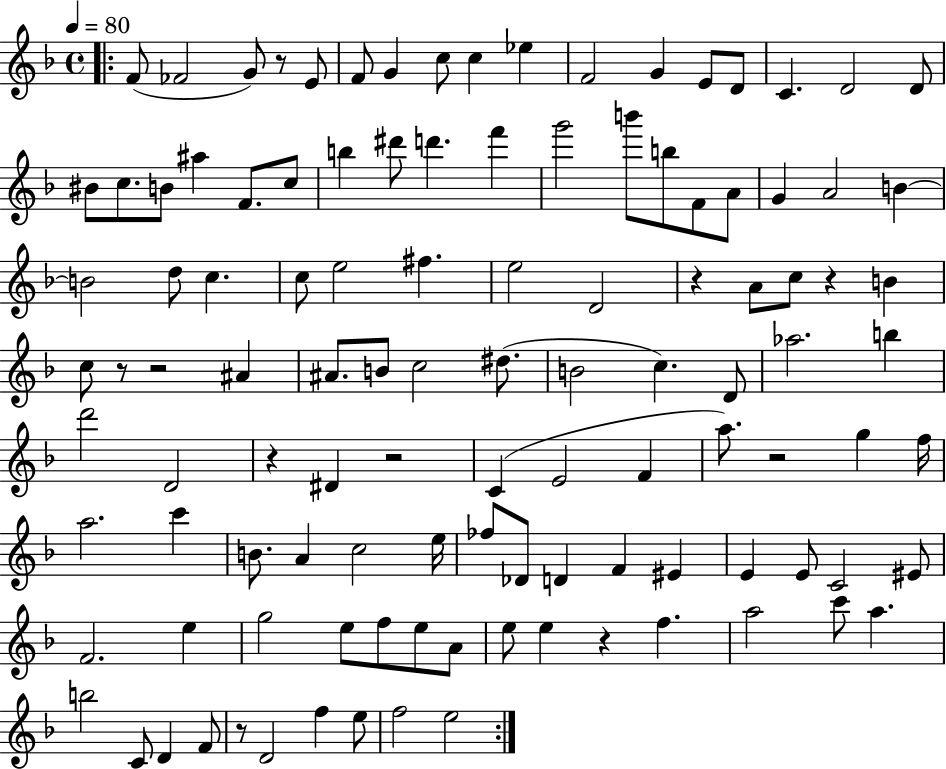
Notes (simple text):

F4/e Fb4/h G4/e R/e E4/e F4/e G4/q C5/e C5/q Eb5/q F4/h G4/q E4/e D4/e C4/q. D4/h D4/e B#4/e C5/e. B4/e A#5/q F4/e. C5/e B5/q D#6/e D6/q. F6/q G6/h B6/e B5/e F4/e A4/e G4/q A4/h B4/q B4/h D5/e C5/q. C5/e E5/h F#5/q. E5/h D4/h R/q A4/e C5/e R/q B4/q C5/e R/e R/h A#4/q A#4/e. B4/e C5/h D#5/e. B4/h C5/q. D4/e Ab5/h. B5/q D6/h D4/h R/q D#4/q R/h C4/q E4/h F4/q A5/e. R/h G5/q F5/s A5/h. C6/q B4/e. A4/q C5/h E5/s Fb5/e Db4/e D4/q F4/q E#4/q E4/q E4/e C4/h E#4/e F4/h. E5/q G5/h E5/e F5/e E5/e A4/e E5/e E5/q R/q F5/q. A5/h C6/e A5/q. B5/h C4/e D4/q F4/e R/e D4/h F5/q E5/e F5/h E5/h